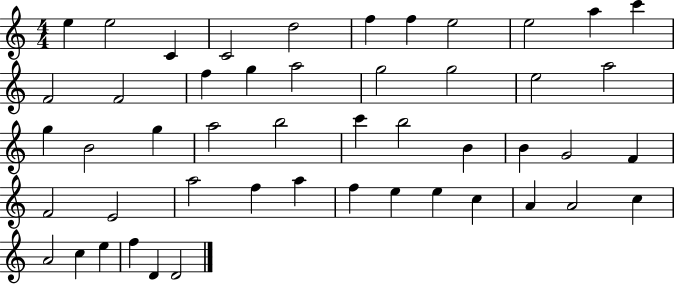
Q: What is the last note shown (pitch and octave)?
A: D4